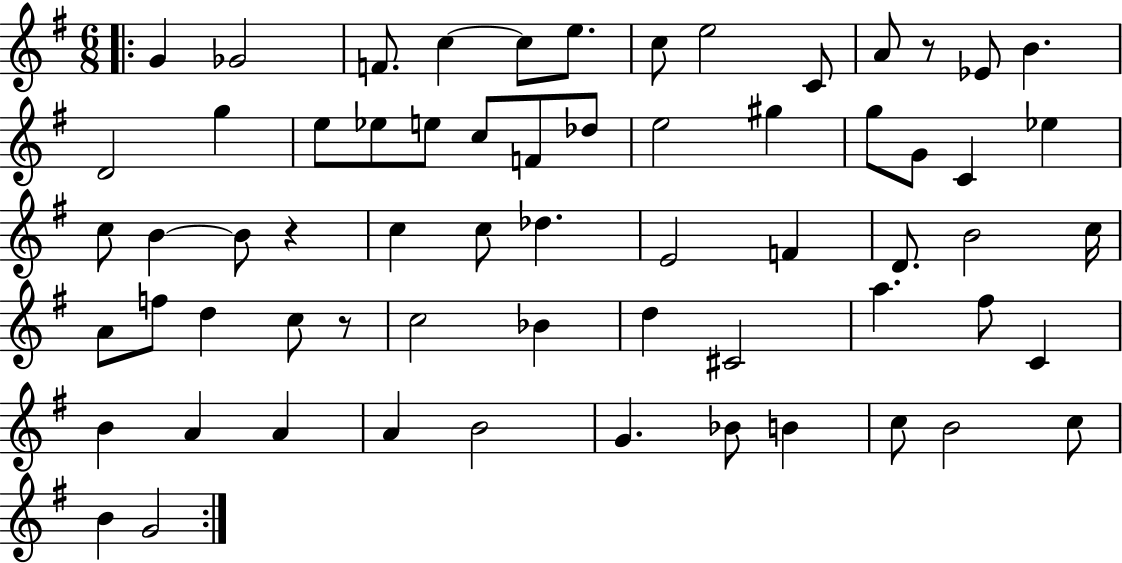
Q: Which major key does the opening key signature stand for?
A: G major